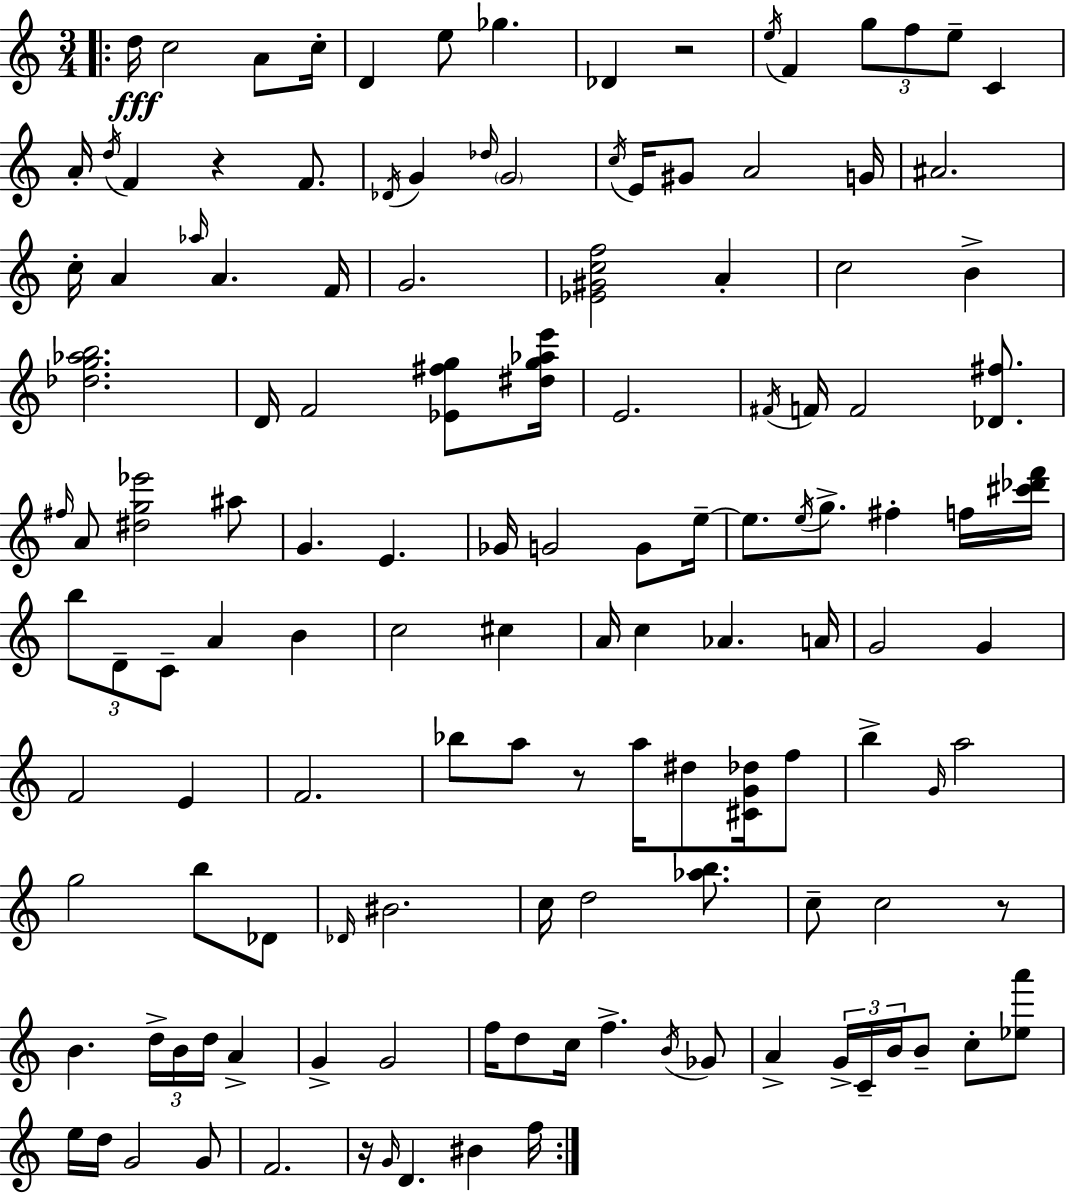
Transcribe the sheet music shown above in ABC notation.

X:1
T:
M:3/4
L:1/8
K:Am
|: !fff!d/2 c4 A .c/2 | D2 e _g3 | _D2 z4 | {/e/2} F2 (3g f !tenuto!e C2 |
.A/2 {/d/2} F2 z2 F3/2 | {/_D/2} G2 {_d/2} G4 | {/c/2} E/2 ^G A4 =G/2 | ^A6 |
.c/2 A2 {_a/2} =A3 F/2 | G6 | [_E^Gcf]4 .A2 | c4 !accent!B2 |
[_dg_ab]6 | D/2 F4 [_E^fg] [^dg_a=e']/2 | E6 | {/^F/2} =F/2 =F4 [_D^f]3/2 |
{^f/2} A [^dg_e']4 ^a | G3 E3 | _G/2 =G4 =G !tenuto!e/2- | e3/2 {/e/2} !accent!g3/2 .^f2 =f/2 [^c'_d'=f']/2 |
(3b !tenuto!D !tenuto!C A2 B2 | c4 ^c2 | A/2 c2 _A3 =A/2 | G4 G2 |
F4 E2 | F6 | _b a z a/2 ^d [^CG_d]/2 f | !accent!b2 {G/2} a4 |
g4 b _D | {_D/2} ^B6 | c/2 d4 [_ab]3/2 | !tenuto!c c4 z |
B3 (3!accent!d/2 B/2 d/2 !accent!A2 | !accent!G2 G4 | f/2 d c/2 !accent!f3 {/B/2} _G | !accent!A2 (3!accent!G/2 !tenuto!C/2 B/2 !tenuto!B .c [_ea'] |
e/2 d/2 G4 G | F6 | z/2 {G/2} D3 ^B2 f/2 :|